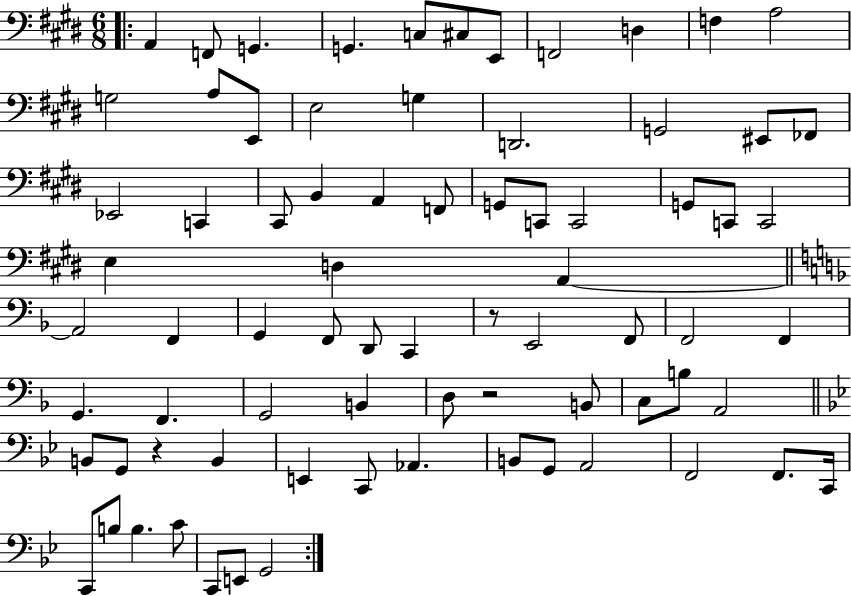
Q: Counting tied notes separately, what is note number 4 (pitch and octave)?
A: G2